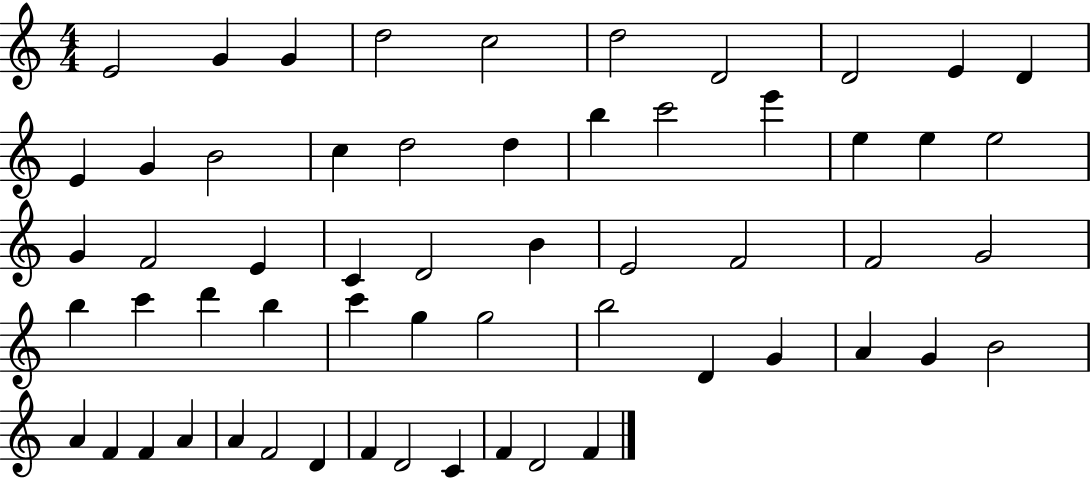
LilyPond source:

{
  \clef treble
  \numericTimeSignature
  \time 4/4
  \key c \major
  e'2 g'4 g'4 | d''2 c''2 | d''2 d'2 | d'2 e'4 d'4 | \break e'4 g'4 b'2 | c''4 d''2 d''4 | b''4 c'''2 e'''4 | e''4 e''4 e''2 | \break g'4 f'2 e'4 | c'4 d'2 b'4 | e'2 f'2 | f'2 g'2 | \break b''4 c'''4 d'''4 b''4 | c'''4 g''4 g''2 | b''2 d'4 g'4 | a'4 g'4 b'2 | \break a'4 f'4 f'4 a'4 | a'4 f'2 d'4 | f'4 d'2 c'4 | f'4 d'2 f'4 | \break \bar "|."
}